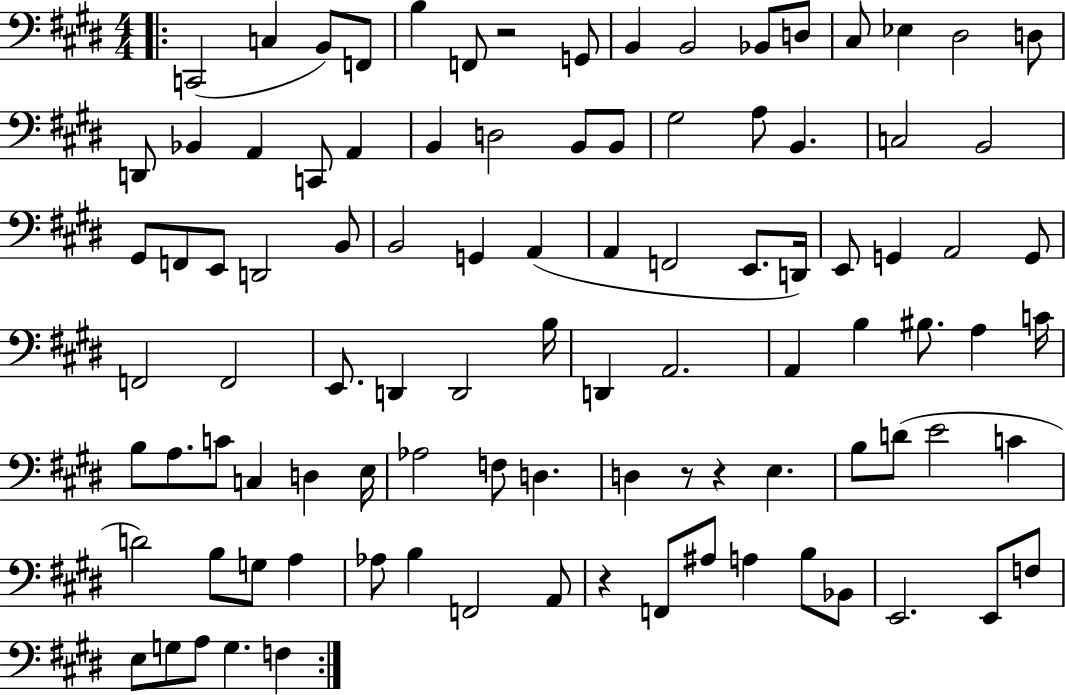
X:1
T:
M:4/4
L:1/8
K:E clef=bass
|: (=C,,4 =C,2 B,,) =F,, | B,2 =F,, z4 =G,, | B,,2 B,,4 _B,, =D, | C, _E,2 D,4 =D, |
=D,, _B,,2 A,,2 =C,, A,,2 | B,,2 =D,4 B,, B,, | G,4 A, B,,3 | =C,4 B,,4 |
G,, =F,, E,, =D,,4 B,, | B,,4 =G,,2 (A,,2 | A,,2 =F,,4 E,,3/2 =D,,/2) | E,, =G,,2 A,,4 =G,, |
=F,,4 =F,,4 | E,,3/2 =D,,2 =D,,4 B,/2 | =D,,2 A,,6 | A,,2 B,2 ^B,3/2 A,2 =C/2 |
B, A,3/2 =C =C,2 =D,2 E,/2 | _A,4 =F, =D,3 | =D,2 z z2 E,3 | B, (=D E4 =C2 |
=D4) B, =G, A,2 | _A, B,2 =F,,4 =A,, | z2 =F,, ^A, =A,2 B, _B,, | E,,6 E,, =F, |
E, =G, A, =G,3 =F,2 :|